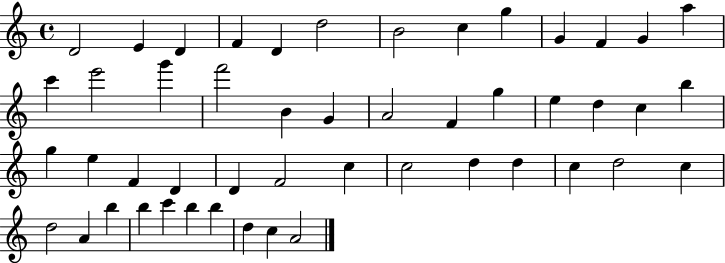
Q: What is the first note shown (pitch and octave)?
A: D4